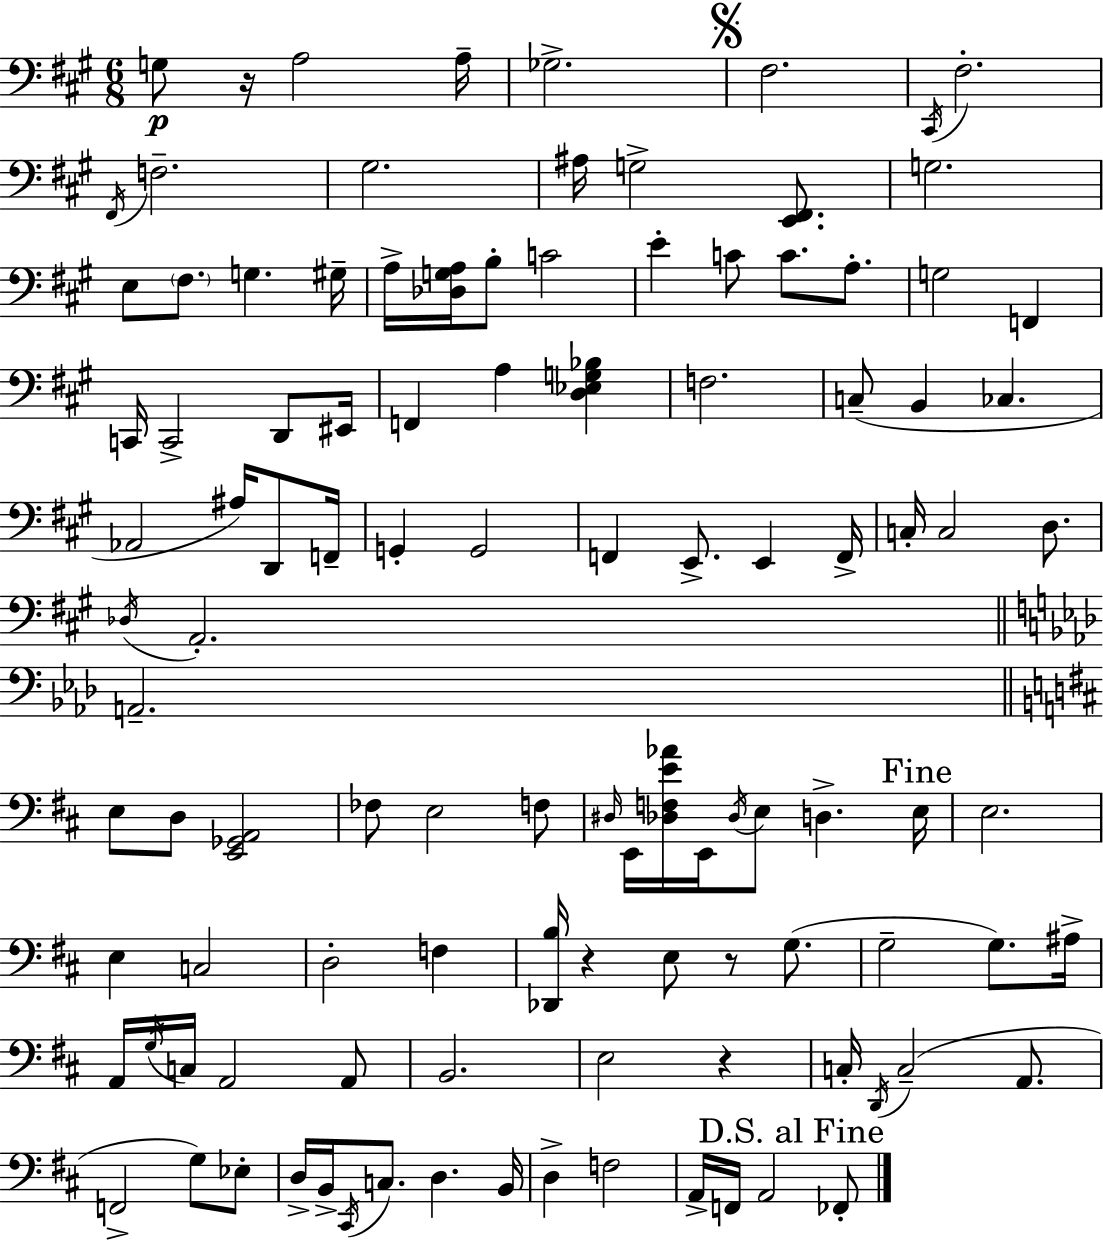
X:1
T:
M:6/8
L:1/8
K:A clef=bass
!p!=G, z/2 A,4 !tenuto!A,/2 | !accent!_G,6 !segno!| F,6 | {/C,,/2} .F,6 |
{/F,,/2} !tenuto!=F,6 | G,6 | ^A,/2 !accent!=G,4 [E,,F,,]3/2 | =G,6 |
E, F,3/2 =G,3 !tenuto!^G,/2 | !accent!A,/2 [_D,=G,A,]/2 .B, =C4 | .E2 =C =C3/2 .A,3/2 | =G,4 =F,,2 |
=C,,/2 !accent!=C,,4 D,, ^E,,/2 | =F,,2 A,2 [D,_E,=G,_B,]2 | =F,6 | (!tenuto!=C, B,,2 _C,3 |
_A,,4 ^A,/2) D,, !tenuto!=F,,/2 | .=G,,2 =G,,4 | =F,,2 !accent!E,,3/2 E,,2 !accent!=F,,/2 | .=C,/2 =C,4 D,3/2 |
{/_D,/2} .A,,6 ||
K:Fm clef=bass
!tenuto!=A,,6 ||
K:D clef=bass
E, D, [E,,_G,,A,,]4 | _F, E,4 =F, | {^D,/2} E,,/2 [_D,=F,E_A]/2 E,,/2 {/_D,/2} E, !accent!=D,3 E,/2 "^Fine"| E,6 |
E,2 =C,4 | .D,4 =F,2 | [_D,,B,]/2 z2 E, z (G,3/2 | !tenuto!G,4 G,3/2) !accent!^A,/2 |
A,,/2 {/G,/2} =C,/2 A,,4 A,, | B,,6 | E,4 z2 | .=C,/2 {/D,,/2} (!tenuto!=C,4 A,,3/2 |
!accent!=F,,4 G,) ._E, | !accent!D,/2 !accent!B,,/2 {/C,,/2} =C,3/2 D,3 B,,/2 | !accent!D,2 =F,4 | !accent!A,,/2 =F,,/2 A,,4 ._F,, "^D.S. al Fine"|]